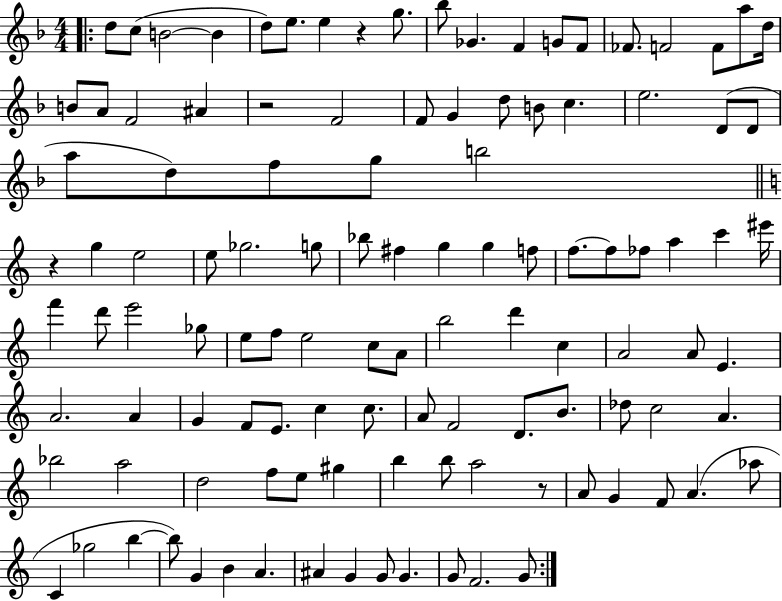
D5/e C5/e B4/h B4/q D5/e E5/e. E5/q R/q G5/e. Bb5/e Gb4/q. F4/q G4/e F4/e Fb4/e. F4/h F4/e A5/e D5/s B4/e A4/e F4/h A#4/q R/h F4/h F4/e G4/q D5/e B4/e C5/q. E5/h. D4/e D4/e A5/e D5/e F5/e G5/e B5/h R/q G5/q E5/h E5/e Gb5/h. G5/e Bb5/e F#5/q G5/q G5/q F5/e F5/e. F5/e Fb5/e A5/q C6/q E#6/s F6/q D6/e E6/h Gb5/e E5/e F5/e E5/h C5/e A4/e B5/h D6/q C5/q A4/h A4/e E4/q. A4/h. A4/q G4/q F4/e E4/e. C5/q C5/e. A4/e F4/h D4/e. B4/e. Db5/e C5/h A4/q. Bb5/h A5/h D5/h F5/e E5/e G#5/q B5/q B5/e A5/h R/e A4/e G4/q F4/e A4/q. Ab5/e C4/q Gb5/h B5/q B5/e G4/q B4/q A4/q. A#4/q G4/q G4/e G4/q. G4/e F4/h. G4/e